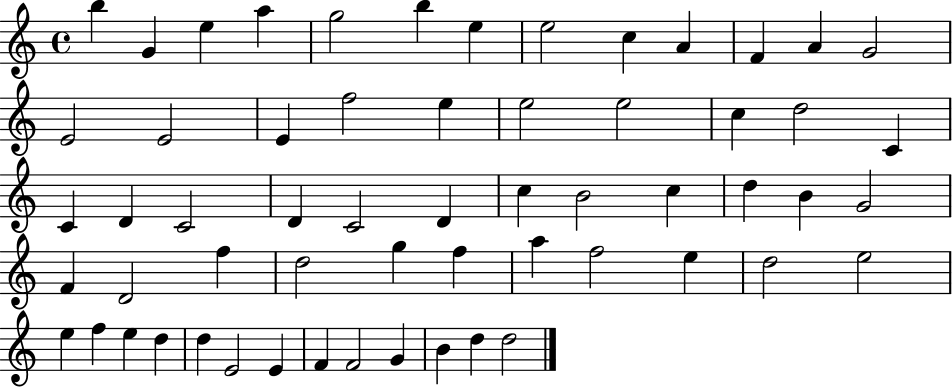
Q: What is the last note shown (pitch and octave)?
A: D5